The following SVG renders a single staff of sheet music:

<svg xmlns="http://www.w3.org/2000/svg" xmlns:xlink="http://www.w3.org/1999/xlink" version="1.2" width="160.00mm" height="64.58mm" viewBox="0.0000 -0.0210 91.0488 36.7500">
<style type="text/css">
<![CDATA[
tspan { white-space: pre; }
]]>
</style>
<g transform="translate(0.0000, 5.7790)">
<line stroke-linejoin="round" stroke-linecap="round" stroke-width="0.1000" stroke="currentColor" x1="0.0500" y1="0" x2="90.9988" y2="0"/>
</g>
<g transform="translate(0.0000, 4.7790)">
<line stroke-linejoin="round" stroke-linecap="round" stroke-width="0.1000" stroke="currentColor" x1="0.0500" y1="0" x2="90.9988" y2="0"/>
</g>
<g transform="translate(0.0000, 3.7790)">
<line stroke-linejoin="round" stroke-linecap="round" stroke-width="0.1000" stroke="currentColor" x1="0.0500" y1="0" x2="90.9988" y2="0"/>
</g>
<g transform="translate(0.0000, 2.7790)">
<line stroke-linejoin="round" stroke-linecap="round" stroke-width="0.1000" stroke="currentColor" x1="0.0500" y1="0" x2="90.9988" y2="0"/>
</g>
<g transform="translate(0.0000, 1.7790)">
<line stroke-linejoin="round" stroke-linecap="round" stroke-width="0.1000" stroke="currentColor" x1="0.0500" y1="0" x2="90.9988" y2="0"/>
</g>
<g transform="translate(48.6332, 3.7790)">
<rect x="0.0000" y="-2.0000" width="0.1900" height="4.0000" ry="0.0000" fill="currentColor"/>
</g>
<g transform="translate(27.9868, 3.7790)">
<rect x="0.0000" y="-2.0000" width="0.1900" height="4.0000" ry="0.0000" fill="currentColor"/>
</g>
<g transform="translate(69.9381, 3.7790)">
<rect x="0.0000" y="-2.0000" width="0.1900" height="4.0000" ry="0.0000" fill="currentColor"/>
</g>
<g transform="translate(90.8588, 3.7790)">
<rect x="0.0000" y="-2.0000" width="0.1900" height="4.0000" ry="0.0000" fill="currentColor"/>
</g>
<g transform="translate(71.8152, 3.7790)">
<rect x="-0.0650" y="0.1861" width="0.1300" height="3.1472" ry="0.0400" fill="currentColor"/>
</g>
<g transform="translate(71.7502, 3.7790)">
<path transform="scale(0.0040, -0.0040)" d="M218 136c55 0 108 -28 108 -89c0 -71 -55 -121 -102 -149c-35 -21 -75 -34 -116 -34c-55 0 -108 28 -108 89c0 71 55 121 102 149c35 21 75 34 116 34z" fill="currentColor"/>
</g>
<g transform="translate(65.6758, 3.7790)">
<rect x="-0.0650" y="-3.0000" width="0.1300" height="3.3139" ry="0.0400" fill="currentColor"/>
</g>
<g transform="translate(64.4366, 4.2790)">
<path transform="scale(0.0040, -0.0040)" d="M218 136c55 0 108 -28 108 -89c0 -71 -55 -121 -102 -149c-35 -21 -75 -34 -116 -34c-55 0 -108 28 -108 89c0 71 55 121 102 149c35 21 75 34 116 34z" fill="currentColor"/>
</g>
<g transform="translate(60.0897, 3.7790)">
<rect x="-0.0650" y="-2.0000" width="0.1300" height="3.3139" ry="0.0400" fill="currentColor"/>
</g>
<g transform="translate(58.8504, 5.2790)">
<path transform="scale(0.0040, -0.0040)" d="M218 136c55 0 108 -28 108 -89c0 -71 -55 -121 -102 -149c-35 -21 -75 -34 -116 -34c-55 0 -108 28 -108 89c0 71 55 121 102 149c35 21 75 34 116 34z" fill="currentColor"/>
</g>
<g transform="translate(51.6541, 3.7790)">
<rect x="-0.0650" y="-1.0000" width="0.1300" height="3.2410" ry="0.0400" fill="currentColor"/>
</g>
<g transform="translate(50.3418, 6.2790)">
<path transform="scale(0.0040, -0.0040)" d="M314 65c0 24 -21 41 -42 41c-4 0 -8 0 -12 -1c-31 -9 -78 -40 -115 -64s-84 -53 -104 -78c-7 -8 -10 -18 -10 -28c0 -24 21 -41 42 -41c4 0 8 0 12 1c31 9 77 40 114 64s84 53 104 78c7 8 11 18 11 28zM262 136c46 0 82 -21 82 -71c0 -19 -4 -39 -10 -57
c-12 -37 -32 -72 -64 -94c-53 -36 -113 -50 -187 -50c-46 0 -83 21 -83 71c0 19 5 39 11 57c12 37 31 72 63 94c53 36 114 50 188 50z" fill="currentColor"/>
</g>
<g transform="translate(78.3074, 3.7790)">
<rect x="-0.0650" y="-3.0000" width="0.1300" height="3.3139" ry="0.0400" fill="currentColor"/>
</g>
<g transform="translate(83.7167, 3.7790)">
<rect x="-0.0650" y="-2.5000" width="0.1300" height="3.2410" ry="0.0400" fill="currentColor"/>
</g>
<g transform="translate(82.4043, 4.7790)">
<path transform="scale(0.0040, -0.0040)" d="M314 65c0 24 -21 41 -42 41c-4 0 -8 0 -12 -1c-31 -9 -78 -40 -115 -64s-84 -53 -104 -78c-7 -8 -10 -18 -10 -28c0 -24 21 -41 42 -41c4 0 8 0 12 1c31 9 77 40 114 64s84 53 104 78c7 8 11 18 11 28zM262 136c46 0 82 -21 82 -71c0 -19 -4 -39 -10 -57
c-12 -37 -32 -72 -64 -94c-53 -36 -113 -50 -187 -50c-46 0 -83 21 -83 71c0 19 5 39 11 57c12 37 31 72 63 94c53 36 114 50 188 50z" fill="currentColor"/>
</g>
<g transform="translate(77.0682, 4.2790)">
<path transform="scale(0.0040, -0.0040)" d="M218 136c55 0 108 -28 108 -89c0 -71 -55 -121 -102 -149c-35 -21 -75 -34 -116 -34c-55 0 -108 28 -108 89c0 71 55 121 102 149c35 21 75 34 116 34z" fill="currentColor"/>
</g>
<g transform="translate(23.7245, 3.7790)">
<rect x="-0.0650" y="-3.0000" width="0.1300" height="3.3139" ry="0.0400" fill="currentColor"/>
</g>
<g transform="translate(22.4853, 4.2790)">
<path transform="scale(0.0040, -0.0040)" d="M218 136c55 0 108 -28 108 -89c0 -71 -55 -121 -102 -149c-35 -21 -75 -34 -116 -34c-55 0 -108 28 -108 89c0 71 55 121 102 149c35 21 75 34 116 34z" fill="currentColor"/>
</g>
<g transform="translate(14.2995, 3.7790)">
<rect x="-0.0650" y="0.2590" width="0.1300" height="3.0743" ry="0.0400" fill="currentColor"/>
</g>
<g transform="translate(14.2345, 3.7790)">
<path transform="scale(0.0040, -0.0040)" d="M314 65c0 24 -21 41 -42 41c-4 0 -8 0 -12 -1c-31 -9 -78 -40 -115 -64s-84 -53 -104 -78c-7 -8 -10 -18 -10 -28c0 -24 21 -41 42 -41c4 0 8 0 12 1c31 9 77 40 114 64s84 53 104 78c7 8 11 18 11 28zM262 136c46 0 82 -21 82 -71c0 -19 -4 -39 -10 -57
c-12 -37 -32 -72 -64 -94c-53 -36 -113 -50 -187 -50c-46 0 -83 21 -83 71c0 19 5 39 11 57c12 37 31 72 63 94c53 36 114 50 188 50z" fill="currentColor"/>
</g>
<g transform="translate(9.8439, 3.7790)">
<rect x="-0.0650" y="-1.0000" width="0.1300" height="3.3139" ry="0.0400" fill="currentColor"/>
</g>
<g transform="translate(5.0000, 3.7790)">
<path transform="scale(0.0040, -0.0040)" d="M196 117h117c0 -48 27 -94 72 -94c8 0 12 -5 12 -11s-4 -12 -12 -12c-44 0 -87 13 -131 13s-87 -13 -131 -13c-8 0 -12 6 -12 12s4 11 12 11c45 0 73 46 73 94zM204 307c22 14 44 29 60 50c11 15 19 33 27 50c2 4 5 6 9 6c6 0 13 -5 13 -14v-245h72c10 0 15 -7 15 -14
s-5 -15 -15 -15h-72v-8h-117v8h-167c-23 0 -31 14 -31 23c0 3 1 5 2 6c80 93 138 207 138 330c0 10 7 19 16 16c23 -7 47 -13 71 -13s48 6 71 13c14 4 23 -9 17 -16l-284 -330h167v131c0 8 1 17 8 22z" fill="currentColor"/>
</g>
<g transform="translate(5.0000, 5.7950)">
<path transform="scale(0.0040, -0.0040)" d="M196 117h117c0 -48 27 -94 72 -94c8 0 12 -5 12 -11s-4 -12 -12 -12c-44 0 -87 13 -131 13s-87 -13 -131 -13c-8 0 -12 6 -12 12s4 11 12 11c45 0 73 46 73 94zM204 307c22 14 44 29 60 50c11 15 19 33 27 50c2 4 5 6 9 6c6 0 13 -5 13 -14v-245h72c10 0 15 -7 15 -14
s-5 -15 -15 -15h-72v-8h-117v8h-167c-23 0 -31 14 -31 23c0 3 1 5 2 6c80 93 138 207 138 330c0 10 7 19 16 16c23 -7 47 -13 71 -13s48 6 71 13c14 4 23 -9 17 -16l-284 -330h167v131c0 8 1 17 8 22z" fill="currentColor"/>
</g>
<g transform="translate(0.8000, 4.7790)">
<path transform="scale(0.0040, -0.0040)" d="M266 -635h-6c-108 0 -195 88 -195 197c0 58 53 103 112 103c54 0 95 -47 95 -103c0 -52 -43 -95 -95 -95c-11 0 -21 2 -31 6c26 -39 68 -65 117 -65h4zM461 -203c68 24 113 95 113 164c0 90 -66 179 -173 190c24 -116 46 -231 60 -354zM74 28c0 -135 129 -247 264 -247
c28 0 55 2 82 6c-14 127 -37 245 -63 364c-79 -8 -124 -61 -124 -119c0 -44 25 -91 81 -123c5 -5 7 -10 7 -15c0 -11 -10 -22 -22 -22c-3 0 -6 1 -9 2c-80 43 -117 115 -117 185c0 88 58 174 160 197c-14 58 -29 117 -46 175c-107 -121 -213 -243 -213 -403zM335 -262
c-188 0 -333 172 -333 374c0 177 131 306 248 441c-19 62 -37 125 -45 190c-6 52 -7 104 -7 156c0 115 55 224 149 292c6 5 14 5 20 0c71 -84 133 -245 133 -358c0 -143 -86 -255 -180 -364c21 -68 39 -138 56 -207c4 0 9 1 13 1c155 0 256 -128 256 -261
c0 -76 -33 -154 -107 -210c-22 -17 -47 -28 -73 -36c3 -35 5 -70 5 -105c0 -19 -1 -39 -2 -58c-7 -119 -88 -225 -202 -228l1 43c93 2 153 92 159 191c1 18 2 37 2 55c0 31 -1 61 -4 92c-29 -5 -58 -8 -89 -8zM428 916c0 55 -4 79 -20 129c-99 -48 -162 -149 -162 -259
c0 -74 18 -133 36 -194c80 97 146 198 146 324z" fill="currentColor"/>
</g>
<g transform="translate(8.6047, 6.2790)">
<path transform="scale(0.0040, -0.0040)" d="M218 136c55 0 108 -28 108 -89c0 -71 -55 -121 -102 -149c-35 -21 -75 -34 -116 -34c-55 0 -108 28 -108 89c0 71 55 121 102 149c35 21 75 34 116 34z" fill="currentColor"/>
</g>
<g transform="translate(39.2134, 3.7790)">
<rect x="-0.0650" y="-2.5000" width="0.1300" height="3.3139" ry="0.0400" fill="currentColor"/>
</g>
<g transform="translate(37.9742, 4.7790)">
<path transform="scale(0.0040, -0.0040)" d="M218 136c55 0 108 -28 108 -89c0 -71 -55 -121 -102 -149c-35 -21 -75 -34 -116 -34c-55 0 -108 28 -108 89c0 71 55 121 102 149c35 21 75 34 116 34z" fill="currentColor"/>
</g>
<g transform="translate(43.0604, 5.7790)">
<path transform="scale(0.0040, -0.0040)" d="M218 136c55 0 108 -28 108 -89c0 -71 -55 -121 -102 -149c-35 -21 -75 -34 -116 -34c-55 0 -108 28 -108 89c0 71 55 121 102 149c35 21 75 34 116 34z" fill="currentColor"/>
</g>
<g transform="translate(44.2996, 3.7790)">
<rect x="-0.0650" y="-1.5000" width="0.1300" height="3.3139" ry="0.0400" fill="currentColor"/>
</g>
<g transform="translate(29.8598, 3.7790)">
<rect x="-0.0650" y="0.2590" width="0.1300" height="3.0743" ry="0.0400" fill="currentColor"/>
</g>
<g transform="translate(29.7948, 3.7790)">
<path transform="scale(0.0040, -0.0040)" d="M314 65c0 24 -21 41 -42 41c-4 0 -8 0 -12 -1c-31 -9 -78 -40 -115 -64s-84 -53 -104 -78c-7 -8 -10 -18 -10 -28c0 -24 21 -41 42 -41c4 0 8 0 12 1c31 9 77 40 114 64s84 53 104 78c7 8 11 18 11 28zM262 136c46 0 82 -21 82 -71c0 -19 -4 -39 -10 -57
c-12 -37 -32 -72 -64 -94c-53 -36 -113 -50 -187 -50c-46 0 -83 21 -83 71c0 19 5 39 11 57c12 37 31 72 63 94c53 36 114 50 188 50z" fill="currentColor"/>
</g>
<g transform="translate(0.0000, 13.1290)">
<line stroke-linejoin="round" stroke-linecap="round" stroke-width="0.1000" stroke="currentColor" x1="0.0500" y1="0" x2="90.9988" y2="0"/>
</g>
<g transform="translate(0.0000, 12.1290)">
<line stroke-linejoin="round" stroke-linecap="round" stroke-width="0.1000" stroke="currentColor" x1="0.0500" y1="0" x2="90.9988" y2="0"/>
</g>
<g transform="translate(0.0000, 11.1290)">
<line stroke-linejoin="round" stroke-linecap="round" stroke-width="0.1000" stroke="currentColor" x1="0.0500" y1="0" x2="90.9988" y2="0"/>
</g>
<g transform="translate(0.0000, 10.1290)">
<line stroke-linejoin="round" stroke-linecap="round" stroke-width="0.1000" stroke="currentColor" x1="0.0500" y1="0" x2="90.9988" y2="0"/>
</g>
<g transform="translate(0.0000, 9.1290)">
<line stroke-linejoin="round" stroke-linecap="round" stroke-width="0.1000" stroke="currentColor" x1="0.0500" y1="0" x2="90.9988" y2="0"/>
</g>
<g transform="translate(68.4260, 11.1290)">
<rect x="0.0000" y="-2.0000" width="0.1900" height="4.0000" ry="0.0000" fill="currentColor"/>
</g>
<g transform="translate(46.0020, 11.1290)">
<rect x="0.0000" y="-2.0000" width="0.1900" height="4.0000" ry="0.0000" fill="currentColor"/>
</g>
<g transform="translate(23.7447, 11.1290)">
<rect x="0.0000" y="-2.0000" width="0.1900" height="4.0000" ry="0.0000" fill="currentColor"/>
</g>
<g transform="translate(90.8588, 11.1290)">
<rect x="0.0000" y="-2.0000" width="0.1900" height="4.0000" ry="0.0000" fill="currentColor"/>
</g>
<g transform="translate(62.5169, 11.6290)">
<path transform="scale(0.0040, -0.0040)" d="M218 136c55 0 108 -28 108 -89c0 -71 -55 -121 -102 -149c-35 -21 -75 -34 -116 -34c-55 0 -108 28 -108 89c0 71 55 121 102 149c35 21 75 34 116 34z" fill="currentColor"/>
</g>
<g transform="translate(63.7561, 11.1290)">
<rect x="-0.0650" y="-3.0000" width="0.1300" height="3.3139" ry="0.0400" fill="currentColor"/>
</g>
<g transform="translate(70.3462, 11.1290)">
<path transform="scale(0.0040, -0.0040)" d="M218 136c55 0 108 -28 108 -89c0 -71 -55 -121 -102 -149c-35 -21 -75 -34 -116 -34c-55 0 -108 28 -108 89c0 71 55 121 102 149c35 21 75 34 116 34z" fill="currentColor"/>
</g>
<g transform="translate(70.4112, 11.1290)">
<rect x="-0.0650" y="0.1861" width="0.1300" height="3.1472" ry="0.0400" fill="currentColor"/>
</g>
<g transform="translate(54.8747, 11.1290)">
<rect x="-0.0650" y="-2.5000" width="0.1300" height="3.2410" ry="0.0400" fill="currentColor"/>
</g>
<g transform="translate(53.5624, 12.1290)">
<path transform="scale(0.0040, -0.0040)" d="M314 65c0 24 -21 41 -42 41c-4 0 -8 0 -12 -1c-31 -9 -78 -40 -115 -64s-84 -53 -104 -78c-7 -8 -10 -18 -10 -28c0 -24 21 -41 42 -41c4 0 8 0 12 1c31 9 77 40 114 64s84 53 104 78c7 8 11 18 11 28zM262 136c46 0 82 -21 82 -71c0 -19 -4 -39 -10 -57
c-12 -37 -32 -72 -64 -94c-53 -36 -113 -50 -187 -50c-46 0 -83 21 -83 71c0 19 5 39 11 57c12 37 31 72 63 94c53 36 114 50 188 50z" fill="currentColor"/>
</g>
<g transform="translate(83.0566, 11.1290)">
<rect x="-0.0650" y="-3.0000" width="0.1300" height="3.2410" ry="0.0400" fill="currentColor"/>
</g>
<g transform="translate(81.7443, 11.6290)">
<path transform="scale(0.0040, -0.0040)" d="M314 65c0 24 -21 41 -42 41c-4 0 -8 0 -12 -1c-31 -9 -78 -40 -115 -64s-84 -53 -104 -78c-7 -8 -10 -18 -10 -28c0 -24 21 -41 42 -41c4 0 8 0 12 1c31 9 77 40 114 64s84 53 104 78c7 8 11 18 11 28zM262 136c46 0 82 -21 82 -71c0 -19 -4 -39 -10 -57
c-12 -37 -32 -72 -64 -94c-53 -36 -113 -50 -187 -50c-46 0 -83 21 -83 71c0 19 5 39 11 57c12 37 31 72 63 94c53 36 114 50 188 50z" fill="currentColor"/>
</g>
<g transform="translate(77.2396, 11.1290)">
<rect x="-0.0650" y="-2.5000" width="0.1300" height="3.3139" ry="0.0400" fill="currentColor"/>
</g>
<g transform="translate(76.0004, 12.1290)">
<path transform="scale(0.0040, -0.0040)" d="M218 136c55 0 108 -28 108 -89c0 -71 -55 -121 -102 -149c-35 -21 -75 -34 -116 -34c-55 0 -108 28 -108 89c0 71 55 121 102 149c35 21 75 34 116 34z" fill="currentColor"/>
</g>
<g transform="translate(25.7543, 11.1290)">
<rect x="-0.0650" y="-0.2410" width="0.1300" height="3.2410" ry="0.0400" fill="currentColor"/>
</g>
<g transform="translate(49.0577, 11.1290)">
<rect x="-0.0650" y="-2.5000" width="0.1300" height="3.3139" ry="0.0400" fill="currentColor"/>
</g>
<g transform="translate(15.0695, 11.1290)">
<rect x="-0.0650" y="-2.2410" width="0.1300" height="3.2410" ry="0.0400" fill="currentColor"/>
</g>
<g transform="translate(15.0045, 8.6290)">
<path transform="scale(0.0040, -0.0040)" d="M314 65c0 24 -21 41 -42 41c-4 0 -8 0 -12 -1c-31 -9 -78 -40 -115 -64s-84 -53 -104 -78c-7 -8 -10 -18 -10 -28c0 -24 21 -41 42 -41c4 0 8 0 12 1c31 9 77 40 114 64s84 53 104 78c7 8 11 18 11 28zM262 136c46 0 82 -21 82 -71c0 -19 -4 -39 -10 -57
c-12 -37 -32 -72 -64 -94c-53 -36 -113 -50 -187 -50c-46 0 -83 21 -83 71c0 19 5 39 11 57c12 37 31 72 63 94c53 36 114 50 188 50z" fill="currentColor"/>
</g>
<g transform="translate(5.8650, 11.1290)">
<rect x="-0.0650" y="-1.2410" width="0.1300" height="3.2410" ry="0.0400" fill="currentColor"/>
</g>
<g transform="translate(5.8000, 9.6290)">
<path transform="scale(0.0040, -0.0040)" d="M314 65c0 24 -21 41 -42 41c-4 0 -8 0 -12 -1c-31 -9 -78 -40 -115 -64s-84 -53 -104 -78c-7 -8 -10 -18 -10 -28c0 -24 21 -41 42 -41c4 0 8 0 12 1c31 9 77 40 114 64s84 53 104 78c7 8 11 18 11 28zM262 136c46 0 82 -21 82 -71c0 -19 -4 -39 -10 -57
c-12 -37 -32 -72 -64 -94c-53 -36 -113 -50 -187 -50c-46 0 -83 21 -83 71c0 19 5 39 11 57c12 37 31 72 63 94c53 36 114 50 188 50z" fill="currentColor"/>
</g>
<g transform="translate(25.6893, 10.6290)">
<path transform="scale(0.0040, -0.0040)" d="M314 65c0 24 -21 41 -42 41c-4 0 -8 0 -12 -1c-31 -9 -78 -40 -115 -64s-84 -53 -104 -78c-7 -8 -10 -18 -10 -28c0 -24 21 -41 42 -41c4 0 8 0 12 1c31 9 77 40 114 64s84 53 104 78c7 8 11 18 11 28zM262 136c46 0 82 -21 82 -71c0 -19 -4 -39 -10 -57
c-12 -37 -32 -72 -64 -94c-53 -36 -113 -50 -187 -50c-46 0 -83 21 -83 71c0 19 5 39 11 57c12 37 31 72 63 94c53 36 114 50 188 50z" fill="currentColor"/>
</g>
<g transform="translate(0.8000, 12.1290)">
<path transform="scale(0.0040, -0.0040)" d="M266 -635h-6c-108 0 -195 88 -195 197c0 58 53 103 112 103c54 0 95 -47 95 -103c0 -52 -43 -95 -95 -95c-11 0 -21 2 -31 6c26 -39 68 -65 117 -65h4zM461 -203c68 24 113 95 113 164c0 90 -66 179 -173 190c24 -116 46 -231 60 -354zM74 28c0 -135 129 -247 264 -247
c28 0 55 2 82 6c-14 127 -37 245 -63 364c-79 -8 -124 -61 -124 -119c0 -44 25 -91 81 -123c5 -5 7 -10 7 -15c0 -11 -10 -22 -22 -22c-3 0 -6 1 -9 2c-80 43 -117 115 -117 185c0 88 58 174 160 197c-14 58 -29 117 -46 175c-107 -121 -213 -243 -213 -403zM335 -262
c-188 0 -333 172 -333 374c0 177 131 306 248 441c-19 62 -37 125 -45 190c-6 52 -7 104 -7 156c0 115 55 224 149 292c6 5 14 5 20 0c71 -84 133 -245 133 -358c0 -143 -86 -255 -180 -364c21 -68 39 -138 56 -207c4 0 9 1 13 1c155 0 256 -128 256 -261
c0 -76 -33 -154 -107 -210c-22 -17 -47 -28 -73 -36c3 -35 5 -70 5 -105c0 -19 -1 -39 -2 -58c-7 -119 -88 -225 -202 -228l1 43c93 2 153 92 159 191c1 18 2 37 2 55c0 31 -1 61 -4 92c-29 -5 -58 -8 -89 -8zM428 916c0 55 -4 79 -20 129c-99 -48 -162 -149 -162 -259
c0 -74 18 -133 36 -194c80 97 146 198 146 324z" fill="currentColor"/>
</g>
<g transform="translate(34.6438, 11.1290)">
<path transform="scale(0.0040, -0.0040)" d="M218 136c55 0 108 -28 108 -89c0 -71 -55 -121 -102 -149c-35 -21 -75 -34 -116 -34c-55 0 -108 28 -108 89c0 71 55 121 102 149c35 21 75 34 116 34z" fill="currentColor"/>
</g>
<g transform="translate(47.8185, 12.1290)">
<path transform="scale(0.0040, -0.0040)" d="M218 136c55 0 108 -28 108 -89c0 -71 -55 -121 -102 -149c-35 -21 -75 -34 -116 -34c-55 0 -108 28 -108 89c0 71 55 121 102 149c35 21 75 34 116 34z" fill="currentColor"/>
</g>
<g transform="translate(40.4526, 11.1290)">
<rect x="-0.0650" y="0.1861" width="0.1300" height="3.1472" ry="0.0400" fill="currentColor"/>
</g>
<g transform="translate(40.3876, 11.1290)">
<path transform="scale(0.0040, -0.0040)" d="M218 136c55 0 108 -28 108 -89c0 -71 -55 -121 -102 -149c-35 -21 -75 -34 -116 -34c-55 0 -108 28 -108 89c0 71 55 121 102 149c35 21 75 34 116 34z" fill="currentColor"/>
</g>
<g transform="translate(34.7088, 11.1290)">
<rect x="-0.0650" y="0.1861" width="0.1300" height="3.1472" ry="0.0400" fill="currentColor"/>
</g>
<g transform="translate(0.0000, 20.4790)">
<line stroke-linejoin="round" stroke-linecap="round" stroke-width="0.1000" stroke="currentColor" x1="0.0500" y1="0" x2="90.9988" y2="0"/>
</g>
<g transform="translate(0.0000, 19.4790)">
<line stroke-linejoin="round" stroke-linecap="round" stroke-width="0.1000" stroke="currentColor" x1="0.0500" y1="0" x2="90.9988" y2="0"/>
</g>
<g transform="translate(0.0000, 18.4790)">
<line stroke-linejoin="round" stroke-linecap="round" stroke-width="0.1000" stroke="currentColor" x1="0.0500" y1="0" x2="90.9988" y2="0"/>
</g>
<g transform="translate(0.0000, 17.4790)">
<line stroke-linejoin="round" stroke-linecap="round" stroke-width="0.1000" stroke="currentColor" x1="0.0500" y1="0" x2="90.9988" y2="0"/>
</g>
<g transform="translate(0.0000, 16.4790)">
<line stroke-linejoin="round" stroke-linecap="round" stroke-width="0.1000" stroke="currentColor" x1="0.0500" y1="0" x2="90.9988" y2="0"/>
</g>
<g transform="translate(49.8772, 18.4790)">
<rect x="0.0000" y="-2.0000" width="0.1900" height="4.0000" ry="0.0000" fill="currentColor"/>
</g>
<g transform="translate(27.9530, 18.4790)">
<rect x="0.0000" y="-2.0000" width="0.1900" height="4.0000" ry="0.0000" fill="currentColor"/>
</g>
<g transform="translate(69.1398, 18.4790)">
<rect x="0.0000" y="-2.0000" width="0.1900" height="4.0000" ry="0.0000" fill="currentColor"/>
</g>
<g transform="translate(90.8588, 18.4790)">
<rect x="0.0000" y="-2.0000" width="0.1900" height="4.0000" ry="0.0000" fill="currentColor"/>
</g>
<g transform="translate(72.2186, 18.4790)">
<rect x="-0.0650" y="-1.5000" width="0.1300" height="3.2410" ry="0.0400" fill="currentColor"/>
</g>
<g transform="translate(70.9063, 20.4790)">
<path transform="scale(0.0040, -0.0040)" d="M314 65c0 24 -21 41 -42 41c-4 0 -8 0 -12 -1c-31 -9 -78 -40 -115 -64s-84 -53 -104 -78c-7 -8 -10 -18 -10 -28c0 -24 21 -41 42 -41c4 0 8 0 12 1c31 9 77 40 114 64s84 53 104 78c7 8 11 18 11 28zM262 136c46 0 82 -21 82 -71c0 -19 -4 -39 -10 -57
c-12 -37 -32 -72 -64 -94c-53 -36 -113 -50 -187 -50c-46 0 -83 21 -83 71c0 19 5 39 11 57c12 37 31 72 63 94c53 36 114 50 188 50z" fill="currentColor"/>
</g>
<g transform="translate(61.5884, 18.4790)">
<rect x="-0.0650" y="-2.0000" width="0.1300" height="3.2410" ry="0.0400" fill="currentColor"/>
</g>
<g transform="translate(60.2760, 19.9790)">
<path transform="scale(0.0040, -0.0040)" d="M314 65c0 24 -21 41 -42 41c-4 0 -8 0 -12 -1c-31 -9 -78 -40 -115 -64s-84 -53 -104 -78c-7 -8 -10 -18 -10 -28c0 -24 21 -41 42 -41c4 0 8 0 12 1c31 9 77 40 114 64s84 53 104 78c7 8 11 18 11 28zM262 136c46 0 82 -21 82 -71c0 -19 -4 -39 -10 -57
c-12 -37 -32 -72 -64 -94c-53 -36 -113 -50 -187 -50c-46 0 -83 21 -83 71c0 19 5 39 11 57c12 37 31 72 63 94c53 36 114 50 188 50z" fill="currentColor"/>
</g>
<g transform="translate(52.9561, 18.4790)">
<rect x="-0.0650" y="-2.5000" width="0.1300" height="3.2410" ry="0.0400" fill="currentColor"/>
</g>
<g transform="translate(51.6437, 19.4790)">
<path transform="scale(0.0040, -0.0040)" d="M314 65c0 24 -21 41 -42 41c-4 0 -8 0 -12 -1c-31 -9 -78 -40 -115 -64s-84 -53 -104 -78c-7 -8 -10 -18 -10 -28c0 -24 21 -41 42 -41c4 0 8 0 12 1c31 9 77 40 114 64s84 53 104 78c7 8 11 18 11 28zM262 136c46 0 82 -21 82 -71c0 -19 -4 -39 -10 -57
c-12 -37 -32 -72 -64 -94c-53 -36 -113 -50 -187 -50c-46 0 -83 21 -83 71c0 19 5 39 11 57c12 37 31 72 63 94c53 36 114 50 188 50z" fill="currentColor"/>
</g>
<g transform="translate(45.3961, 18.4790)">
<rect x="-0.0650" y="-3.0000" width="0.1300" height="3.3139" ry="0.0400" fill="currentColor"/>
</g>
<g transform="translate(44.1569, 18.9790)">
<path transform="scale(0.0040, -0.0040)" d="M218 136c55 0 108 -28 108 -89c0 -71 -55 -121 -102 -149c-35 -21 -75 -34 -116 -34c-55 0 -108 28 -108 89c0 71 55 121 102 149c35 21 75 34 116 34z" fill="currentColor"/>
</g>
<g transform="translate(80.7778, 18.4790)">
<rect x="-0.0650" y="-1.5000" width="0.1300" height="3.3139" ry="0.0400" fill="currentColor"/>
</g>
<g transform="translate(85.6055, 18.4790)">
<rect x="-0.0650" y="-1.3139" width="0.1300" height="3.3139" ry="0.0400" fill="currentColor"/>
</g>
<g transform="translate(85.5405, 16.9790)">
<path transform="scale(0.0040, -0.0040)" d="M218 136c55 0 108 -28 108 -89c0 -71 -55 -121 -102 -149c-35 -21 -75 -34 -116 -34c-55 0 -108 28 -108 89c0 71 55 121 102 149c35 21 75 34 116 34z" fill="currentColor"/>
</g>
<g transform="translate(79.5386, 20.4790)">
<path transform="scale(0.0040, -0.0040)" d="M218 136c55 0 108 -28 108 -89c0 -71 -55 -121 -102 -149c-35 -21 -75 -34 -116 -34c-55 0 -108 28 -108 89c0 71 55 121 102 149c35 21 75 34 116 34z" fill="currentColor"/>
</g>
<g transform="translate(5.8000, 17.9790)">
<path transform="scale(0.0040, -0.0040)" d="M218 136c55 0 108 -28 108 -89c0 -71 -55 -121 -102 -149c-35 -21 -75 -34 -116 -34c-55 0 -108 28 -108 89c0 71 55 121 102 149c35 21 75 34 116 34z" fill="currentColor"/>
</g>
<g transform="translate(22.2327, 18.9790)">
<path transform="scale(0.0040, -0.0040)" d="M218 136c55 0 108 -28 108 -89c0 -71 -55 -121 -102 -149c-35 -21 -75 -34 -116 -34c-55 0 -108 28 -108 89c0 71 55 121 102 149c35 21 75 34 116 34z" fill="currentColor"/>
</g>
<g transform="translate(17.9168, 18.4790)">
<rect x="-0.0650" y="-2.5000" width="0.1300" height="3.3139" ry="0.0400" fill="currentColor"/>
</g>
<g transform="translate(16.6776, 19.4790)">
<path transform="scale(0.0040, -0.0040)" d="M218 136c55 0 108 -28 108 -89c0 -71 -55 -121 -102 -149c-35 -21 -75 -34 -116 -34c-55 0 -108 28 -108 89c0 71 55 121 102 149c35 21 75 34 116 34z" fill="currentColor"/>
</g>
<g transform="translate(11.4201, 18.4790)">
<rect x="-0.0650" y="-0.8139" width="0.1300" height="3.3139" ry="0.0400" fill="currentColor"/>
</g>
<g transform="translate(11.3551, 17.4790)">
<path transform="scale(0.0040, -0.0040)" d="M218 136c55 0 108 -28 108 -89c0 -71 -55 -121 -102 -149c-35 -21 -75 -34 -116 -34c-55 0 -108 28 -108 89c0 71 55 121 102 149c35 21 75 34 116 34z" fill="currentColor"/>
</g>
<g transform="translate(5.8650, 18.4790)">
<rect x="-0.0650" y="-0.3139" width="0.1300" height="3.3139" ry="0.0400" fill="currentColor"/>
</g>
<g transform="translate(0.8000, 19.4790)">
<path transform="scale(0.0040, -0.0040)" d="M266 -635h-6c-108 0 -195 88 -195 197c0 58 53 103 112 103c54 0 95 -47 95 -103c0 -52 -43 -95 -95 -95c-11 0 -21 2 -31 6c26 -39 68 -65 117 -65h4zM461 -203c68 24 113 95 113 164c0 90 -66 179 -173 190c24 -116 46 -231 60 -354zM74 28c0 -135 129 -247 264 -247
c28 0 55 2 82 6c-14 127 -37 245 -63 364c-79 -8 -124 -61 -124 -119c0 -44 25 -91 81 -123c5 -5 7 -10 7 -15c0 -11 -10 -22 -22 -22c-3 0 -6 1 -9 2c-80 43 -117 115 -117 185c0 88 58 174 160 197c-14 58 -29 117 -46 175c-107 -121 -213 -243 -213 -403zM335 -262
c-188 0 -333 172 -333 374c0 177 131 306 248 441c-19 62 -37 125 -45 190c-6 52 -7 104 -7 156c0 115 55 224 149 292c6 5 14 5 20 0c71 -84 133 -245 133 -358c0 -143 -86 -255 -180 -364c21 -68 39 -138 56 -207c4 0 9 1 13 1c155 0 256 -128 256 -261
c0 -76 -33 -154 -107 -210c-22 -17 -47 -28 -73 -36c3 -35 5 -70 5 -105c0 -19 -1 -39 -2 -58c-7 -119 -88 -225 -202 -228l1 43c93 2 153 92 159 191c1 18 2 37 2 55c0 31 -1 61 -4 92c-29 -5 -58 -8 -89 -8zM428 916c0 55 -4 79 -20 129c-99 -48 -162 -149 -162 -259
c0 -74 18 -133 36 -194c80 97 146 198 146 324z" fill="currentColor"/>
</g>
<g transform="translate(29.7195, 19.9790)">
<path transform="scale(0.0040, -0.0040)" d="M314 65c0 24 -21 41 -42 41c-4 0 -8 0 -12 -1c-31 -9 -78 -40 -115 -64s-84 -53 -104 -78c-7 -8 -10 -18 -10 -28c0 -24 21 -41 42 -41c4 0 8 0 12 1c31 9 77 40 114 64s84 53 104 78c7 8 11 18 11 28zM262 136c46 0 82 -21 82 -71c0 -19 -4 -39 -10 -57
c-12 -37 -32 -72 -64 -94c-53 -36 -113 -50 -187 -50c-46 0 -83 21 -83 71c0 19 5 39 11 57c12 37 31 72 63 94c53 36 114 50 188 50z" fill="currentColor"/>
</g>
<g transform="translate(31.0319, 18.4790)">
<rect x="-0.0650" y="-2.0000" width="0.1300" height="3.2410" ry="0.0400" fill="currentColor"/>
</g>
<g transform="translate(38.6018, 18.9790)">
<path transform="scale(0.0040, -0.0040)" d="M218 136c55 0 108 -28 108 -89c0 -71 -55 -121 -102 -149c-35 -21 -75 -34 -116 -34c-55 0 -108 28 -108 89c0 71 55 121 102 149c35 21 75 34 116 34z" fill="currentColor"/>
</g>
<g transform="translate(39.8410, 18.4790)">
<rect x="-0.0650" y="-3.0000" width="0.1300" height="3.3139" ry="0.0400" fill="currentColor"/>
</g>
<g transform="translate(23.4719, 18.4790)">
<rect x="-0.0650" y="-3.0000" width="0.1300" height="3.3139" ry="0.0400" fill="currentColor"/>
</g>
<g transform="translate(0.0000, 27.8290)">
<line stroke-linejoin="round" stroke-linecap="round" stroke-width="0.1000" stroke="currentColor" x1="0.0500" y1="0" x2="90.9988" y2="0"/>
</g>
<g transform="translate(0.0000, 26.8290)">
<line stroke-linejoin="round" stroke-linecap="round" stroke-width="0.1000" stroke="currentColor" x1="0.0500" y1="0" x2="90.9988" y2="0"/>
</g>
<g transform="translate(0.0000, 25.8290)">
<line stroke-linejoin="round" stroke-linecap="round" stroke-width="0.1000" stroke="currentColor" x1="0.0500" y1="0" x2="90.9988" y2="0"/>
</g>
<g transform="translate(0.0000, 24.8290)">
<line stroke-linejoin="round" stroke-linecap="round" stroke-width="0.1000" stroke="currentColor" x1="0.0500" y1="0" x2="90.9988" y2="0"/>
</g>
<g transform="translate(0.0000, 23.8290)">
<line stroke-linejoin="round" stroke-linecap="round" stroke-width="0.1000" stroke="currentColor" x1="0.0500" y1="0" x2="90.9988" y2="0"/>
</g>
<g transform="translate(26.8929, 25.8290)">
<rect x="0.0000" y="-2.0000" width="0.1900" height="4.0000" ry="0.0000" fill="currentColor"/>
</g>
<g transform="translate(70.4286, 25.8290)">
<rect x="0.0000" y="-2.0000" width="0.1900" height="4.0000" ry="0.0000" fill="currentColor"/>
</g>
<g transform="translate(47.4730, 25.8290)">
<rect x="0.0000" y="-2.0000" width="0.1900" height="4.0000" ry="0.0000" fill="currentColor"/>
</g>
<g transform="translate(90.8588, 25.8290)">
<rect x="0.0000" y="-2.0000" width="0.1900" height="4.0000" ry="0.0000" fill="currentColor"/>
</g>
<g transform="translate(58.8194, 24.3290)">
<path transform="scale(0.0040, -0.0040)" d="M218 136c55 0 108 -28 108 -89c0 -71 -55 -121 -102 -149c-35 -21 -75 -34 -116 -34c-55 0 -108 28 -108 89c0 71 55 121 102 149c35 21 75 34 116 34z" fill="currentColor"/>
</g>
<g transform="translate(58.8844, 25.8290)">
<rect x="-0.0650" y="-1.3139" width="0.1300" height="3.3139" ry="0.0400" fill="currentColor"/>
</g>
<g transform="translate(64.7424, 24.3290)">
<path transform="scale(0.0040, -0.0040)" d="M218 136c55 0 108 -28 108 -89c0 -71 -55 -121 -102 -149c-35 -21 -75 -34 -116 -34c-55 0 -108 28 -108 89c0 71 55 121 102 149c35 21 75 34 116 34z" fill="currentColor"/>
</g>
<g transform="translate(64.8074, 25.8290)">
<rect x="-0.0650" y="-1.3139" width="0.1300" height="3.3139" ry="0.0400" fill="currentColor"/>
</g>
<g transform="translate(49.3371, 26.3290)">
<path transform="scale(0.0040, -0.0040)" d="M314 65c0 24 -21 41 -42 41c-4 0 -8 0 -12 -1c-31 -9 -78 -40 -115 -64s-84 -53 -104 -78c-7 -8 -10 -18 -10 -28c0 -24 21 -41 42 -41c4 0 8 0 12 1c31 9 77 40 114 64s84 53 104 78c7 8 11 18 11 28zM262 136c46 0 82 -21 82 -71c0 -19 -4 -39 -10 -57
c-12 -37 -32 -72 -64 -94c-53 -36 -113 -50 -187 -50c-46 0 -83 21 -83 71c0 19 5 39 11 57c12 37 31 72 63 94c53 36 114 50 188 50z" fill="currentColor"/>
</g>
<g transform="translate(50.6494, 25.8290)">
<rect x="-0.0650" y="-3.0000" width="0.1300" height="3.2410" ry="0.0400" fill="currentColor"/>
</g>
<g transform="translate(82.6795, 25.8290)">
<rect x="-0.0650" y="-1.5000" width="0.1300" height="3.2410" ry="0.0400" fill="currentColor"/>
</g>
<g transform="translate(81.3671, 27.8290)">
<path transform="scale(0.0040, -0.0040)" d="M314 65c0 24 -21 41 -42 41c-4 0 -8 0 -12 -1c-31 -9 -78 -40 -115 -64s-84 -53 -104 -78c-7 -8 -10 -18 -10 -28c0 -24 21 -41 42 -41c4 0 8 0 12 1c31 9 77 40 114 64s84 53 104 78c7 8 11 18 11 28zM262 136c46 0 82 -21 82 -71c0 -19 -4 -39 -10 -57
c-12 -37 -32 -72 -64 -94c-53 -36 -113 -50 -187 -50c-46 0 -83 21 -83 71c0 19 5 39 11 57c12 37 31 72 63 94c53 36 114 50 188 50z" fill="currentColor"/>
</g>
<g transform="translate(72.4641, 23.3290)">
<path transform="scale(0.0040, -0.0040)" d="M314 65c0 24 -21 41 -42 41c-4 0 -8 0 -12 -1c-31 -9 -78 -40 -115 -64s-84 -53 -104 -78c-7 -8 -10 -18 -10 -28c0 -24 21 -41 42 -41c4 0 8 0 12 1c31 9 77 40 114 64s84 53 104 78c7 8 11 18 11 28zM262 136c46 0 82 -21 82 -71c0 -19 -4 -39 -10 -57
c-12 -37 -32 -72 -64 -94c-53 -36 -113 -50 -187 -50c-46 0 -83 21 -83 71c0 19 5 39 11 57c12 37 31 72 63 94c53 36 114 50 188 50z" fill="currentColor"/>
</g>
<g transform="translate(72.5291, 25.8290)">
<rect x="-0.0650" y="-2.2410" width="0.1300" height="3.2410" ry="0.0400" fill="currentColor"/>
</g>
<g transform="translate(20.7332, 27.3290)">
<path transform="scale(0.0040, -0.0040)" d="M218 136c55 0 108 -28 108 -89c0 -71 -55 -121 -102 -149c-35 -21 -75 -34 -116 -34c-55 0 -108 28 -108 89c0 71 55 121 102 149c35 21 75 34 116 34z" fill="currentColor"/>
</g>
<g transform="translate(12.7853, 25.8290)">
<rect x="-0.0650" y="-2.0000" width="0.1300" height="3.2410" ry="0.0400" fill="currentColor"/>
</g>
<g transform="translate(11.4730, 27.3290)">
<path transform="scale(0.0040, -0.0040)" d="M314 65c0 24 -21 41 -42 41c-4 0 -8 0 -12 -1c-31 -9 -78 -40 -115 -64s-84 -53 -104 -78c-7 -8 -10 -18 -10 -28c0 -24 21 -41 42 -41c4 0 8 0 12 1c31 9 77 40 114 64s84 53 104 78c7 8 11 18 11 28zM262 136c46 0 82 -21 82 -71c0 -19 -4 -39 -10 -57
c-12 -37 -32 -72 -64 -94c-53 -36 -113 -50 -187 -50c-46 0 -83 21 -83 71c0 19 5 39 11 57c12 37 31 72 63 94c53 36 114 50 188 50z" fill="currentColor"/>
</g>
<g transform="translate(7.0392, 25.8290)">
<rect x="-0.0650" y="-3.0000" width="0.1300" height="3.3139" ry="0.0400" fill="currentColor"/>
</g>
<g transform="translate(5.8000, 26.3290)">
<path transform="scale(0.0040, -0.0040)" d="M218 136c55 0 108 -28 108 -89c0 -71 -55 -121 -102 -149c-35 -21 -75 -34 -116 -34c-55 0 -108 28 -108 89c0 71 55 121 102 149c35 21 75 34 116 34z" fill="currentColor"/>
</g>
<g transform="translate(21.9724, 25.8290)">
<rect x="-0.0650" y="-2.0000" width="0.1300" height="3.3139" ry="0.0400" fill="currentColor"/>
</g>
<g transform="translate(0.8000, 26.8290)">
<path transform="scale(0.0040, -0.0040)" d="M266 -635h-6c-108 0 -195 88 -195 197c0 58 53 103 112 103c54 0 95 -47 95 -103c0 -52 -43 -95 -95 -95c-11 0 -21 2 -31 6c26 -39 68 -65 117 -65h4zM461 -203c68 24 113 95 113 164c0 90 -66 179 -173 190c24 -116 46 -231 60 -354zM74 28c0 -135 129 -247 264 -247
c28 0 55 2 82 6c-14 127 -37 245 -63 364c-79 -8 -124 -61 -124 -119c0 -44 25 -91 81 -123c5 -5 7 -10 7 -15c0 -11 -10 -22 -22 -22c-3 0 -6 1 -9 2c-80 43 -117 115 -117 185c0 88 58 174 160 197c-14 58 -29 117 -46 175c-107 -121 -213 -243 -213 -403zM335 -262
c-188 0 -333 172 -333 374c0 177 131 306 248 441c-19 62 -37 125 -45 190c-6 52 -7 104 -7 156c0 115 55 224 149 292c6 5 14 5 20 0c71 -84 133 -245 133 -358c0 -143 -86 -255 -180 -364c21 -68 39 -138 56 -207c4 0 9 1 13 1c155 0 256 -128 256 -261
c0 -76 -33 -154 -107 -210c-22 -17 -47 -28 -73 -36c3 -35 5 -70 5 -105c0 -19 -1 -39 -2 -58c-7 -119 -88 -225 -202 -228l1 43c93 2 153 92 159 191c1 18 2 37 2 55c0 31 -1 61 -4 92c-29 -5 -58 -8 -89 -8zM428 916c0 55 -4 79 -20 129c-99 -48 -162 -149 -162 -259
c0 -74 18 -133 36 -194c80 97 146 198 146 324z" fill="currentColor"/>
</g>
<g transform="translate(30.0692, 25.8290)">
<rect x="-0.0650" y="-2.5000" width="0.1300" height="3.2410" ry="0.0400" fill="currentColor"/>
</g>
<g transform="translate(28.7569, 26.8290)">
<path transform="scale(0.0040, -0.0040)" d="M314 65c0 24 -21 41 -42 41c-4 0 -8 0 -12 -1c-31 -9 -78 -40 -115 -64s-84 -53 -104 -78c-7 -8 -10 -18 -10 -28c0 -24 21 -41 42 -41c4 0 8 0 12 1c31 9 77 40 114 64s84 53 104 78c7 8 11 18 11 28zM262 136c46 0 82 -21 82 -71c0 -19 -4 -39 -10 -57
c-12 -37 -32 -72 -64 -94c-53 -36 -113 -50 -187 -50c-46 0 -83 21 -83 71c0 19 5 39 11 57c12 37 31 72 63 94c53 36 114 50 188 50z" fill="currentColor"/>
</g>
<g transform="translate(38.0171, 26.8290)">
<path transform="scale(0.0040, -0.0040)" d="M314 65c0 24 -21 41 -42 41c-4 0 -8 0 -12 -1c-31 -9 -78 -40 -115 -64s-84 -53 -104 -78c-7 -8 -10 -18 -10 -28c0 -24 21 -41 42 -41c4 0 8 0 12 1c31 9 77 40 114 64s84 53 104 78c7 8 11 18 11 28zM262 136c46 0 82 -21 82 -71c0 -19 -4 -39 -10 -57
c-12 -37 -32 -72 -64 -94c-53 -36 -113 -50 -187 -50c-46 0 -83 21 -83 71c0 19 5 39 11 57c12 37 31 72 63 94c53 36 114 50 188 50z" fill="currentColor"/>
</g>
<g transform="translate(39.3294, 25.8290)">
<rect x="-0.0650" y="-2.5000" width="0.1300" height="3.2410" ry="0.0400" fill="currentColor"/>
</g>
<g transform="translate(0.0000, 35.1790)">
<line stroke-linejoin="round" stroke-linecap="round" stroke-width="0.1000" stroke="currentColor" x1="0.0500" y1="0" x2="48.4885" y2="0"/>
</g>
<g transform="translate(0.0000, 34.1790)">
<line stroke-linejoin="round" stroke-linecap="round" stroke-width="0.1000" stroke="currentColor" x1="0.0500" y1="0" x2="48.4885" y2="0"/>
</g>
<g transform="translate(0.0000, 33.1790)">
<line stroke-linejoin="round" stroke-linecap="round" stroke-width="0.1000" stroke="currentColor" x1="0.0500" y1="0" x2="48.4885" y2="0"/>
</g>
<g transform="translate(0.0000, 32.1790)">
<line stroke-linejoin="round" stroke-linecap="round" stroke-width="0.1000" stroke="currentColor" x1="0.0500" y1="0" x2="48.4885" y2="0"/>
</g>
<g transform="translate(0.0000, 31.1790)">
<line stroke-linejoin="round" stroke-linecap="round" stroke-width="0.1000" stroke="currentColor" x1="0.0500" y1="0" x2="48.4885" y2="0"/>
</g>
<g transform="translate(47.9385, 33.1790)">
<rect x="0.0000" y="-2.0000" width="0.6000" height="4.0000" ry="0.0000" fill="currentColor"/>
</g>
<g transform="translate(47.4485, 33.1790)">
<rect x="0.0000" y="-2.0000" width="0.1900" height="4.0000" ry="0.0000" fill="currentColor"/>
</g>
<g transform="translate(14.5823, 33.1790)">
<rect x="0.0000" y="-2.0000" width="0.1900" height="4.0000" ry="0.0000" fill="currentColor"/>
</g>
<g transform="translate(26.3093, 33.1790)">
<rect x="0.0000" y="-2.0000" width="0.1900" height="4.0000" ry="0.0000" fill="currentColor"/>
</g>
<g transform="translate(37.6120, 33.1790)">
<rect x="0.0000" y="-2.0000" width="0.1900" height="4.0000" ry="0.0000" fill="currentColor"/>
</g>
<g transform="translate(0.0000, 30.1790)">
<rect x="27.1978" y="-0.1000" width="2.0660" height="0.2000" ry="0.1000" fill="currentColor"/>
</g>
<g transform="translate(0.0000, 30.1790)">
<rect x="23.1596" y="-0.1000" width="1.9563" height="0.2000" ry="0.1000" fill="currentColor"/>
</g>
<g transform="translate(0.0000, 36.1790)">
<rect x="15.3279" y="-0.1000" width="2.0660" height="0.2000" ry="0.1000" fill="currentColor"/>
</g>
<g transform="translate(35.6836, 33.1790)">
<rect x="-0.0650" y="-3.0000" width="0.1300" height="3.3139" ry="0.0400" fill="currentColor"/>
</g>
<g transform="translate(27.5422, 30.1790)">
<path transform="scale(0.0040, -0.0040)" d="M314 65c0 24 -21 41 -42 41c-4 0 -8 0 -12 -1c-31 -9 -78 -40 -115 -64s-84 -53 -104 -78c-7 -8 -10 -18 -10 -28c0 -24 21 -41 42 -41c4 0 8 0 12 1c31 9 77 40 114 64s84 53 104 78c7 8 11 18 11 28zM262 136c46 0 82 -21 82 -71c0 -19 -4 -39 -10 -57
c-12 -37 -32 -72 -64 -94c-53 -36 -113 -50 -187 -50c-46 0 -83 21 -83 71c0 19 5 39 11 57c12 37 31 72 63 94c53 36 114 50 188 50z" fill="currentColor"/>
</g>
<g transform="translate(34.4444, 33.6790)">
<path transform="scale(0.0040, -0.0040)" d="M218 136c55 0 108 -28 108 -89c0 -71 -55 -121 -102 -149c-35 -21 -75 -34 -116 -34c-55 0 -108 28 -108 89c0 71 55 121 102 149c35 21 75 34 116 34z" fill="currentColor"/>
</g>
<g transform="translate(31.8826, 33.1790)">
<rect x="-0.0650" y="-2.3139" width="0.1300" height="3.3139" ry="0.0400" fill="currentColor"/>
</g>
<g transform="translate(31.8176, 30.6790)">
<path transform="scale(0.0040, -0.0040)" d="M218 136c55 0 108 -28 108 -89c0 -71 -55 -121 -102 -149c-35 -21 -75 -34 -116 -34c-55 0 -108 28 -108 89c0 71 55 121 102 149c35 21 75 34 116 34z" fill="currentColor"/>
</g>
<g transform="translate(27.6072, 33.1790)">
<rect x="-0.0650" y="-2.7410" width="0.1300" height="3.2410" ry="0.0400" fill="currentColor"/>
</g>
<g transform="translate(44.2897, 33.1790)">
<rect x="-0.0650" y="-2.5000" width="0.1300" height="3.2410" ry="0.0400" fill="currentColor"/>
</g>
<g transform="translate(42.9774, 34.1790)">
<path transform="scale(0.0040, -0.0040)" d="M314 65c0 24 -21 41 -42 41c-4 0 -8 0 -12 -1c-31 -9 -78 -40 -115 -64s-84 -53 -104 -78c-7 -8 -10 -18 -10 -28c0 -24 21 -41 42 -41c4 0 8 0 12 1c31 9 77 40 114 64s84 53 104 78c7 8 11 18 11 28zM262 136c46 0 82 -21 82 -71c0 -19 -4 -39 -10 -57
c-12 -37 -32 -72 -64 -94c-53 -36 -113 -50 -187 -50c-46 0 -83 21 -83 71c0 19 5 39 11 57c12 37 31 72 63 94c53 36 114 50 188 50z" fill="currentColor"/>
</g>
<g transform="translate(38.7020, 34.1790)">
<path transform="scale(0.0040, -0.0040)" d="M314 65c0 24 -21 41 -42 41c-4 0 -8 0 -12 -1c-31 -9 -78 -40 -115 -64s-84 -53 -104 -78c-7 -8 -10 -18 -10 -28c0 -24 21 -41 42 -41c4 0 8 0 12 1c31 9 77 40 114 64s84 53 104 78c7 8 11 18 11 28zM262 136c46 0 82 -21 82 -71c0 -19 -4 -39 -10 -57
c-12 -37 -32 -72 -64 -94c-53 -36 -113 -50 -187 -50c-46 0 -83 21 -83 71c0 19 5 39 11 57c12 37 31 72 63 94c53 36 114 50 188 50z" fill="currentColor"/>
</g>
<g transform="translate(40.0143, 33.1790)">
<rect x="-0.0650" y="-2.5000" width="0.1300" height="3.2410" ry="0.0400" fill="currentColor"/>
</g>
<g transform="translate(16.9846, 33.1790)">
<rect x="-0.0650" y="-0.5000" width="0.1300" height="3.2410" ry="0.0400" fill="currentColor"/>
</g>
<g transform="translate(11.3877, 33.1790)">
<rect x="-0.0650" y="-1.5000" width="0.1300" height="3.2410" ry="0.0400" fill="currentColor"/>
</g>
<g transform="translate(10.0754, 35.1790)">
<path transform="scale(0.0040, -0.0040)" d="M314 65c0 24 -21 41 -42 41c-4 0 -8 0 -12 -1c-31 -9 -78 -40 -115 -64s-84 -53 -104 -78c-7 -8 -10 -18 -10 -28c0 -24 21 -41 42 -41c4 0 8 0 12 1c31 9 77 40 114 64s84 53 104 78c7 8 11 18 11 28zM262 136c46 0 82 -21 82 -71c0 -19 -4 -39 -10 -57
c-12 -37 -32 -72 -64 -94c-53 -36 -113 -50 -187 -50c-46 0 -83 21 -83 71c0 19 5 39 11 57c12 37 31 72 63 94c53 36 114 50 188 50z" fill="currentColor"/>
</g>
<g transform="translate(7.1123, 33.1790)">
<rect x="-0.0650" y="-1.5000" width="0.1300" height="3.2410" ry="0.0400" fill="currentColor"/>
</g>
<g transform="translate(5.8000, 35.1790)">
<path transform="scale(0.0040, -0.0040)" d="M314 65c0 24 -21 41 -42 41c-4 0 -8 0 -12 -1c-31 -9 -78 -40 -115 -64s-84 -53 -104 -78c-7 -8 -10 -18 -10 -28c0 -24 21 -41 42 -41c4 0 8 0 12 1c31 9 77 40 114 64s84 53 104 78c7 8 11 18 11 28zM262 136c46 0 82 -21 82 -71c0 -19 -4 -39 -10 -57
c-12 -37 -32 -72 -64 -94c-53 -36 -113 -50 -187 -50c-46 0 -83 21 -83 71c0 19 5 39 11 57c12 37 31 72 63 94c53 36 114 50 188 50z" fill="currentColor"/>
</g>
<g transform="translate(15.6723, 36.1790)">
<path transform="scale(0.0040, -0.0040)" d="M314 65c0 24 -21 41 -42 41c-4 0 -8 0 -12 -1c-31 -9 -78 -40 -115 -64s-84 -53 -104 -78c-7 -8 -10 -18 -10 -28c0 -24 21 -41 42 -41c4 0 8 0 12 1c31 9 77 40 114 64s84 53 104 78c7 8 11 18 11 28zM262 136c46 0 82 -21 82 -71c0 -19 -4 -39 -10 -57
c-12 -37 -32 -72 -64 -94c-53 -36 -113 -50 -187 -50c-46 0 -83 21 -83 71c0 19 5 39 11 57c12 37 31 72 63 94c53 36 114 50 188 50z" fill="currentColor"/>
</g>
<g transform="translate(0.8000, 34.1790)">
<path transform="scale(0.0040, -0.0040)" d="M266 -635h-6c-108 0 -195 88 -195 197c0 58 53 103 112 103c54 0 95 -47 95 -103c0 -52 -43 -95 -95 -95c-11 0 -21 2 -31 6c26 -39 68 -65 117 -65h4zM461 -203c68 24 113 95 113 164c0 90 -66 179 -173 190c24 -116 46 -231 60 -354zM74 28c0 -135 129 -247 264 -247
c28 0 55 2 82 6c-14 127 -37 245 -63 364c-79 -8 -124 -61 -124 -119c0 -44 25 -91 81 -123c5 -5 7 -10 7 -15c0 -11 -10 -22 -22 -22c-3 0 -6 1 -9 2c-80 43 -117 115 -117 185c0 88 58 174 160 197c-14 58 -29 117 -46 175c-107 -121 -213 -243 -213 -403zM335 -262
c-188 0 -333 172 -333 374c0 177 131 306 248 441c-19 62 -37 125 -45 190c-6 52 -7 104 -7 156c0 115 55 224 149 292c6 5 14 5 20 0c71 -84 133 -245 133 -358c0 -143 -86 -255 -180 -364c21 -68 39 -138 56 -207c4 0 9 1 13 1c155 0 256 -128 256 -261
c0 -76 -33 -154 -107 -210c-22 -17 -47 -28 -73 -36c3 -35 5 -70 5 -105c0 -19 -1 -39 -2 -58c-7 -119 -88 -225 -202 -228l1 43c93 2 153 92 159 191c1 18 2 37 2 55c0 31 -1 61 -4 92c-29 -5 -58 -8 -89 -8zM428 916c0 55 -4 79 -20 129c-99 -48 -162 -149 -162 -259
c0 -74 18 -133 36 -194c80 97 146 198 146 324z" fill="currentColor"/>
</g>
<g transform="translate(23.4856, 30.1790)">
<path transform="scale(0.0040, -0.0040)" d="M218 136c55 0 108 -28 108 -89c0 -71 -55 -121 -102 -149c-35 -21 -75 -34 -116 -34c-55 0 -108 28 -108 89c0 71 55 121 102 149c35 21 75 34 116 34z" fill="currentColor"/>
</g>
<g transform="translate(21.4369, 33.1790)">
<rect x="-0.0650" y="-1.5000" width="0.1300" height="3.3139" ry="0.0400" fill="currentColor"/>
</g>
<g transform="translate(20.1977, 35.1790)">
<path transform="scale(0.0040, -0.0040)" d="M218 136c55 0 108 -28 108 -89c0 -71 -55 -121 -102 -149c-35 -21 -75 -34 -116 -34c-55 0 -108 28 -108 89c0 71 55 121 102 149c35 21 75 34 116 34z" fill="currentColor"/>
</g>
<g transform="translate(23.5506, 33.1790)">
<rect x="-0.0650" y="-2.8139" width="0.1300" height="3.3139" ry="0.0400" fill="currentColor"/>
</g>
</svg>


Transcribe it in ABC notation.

X:1
T:
M:4/4
L:1/8
K:C
D2 B4 A2 | B4 G2 E2 | D4 F2 A2 | B2 A2 G4 |
e4 g4 | c4 B2 B2 | G2 G4 A2 | B2 G2 A4 |
c2 d2 G2 A2 | F4 A2 A2 | G4 F4 | E4 E2 e2 |
A2 F4 F2 | G4 G4 | A4 e2 e2 | g4 E4 |
E4 E4 | C4 E2 a2 | a4 g2 A2 | G4 G4 |]